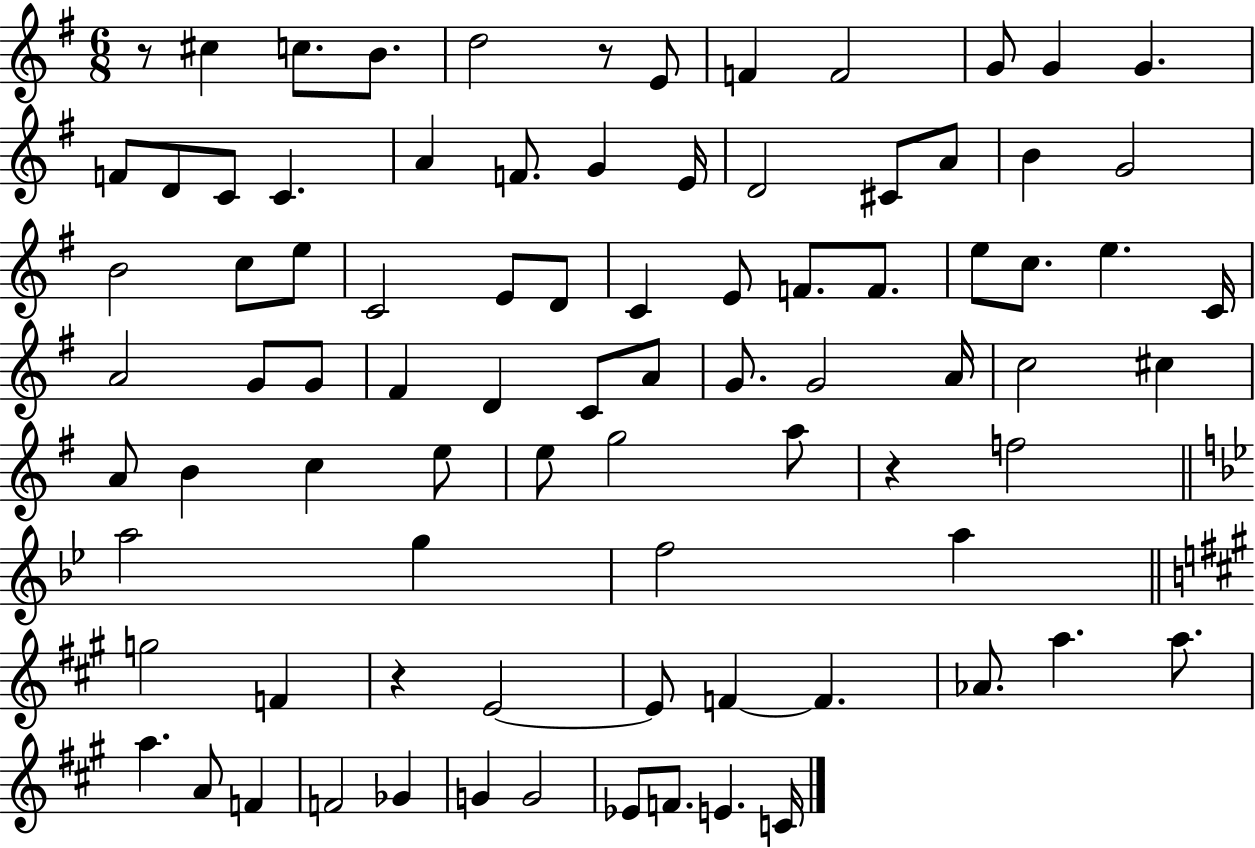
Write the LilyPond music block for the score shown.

{
  \clef treble
  \numericTimeSignature
  \time 6/8
  \key g \major
  r8 cis''4 c''8. b'8. | d''2 r8 e'8 | f'4 f'2 | g'8 g'4 g'4. | \break f'8 d'8 c'8 c'4. | a'4 f'8. g'4 e'16 | d'2 cis'8 a'8 | b'4 g'2 | \break b'2 c''8 e''8 | c'2 e'8 d'8 | c'4 e'8 f'8. f'8. | e''8 c''8. e''4. c'16 | \break a'2 g'8 g'8 | fis'4 d'4 c'8 a'8 | g'8. g'2 a'16 | c''2 cis''4 | \break a'8 b'4 c''4 e''8 | e''8 g''2 a''8 | r4 f''2 | \bar "||" \break \key bes \major a''2 g''4 | f''2 a''4 | \bar "||" \break \key a \major g''2 f'4 | r4 e'2~ | e'8 f'4~ f'4. | aes'8. a''4. a''8. | \break a''4. a'8 f'4 | f'2 ges'4 | g'4 g'2 | ees'8 f'8. e'4. c'16 | \break \bar "|."
}